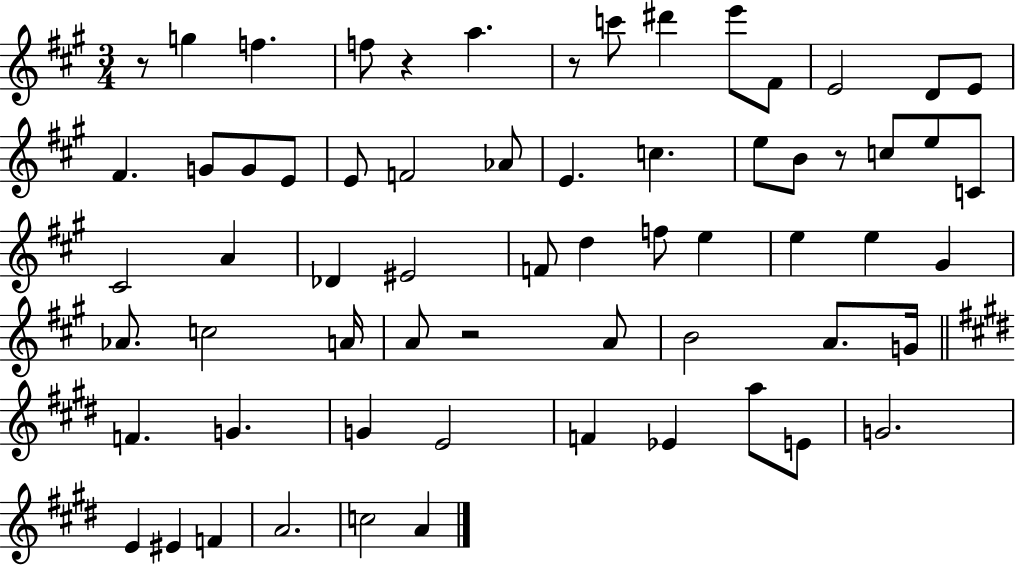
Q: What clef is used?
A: treble